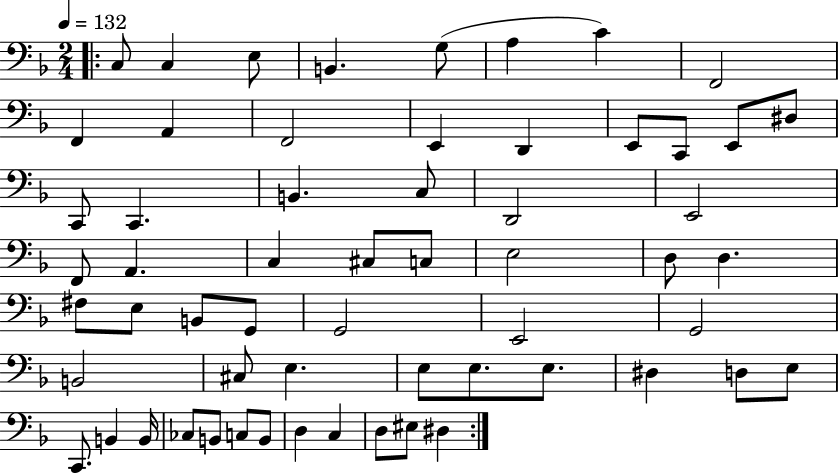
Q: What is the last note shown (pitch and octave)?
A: D#3